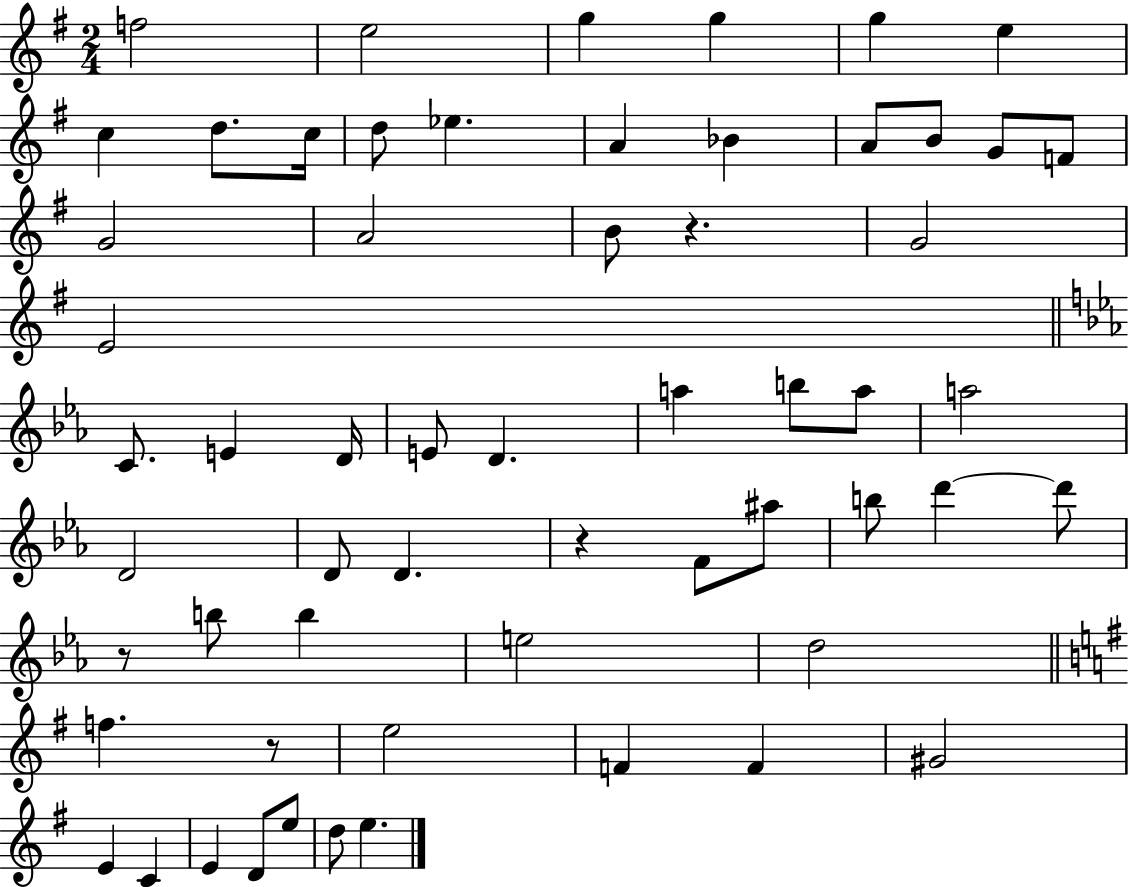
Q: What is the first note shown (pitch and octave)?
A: F5